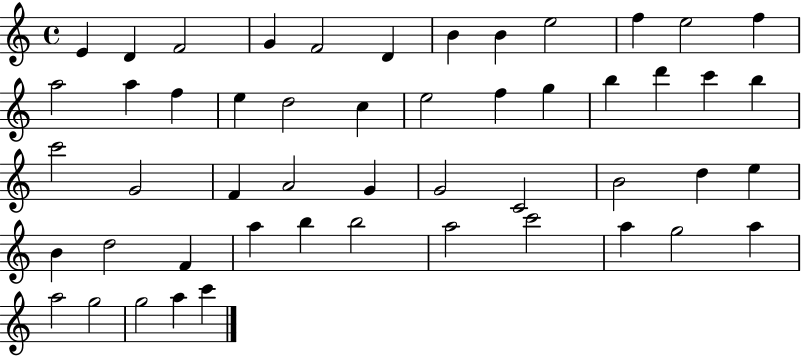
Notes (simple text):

E4/q D4/q F4/h G4/q F4/h D4/q B4/q B4/q E5/h F5/q E5/h F5/q A5/h A5/q F5/q E5/q D5/h C5/q E5/h F5/q G5/q B5/q D6/q C6/q B5/q C6/h G4/h F4/q A4/h G4/q G4/h C4/h B4/h D5/q E5/q B4/q D5/h F4/q A5/q B5/q B5/h A5/h C6/h A5/q G5/h A5/q A5/h G5/h G5/h A5/q C6/q